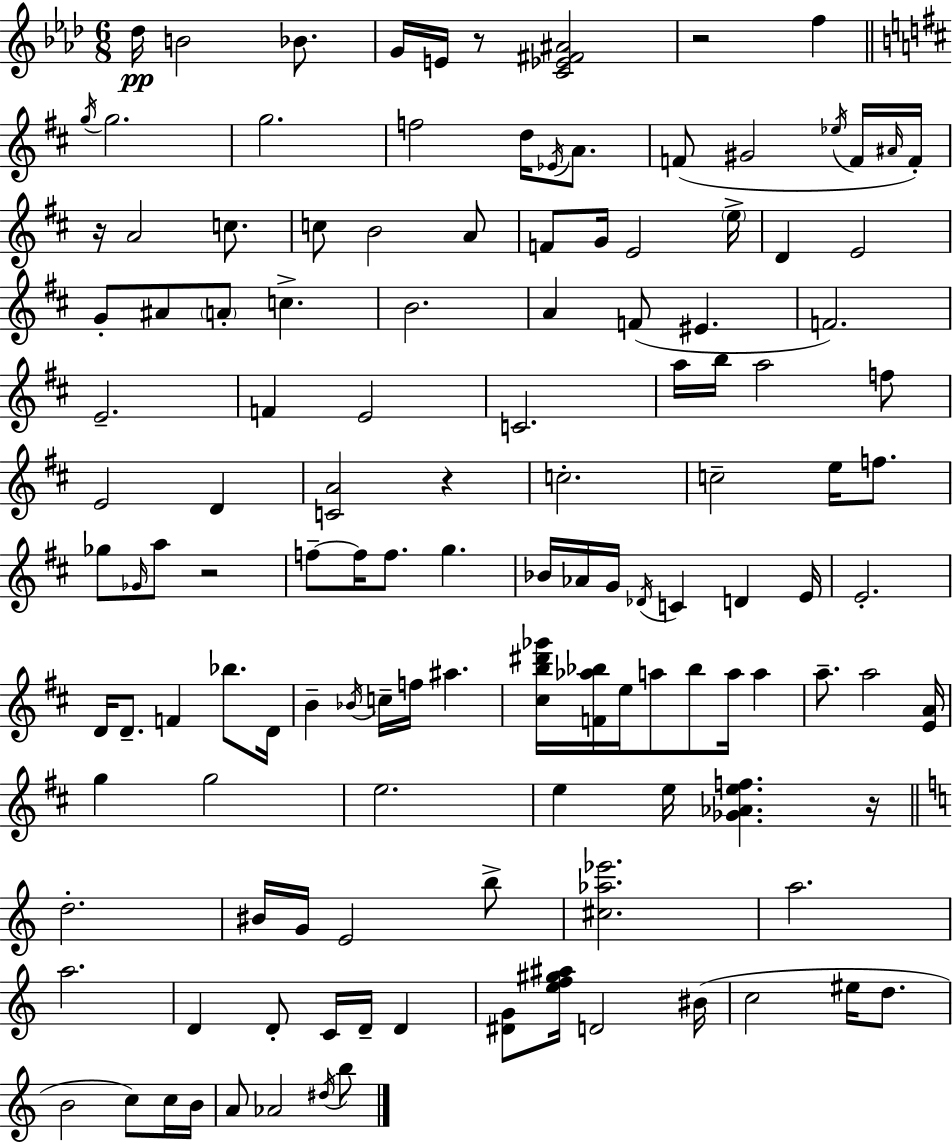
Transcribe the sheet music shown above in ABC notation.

X:1
T:
M:6/8
L:1/8
K:Fm
!pp!d/2 =B4 _B3/2 | G/2 =E/2 z [C_E^F^A]4 | z4 f2 ||
K:D
{/g/2} g6 | g6 | =f4 d/2 {/_E/2} A3/2 | (=F ^G4 {/_e/2} =F/2 {^A/2} .=F/2) |
z/2 A4 =c3/2 | =c B4 A | =F G/2 E4 !accent!e/2 | D2 E4 |
.G ^A .=A !accent!=c3 | B6 | A2 (=F ^E3 | =F6) |
!tenuto!E6 | =F2 E4 | =C6 | a/2 b/2 a4 =f |
E4 D2 | [=CA]4 z2 | .=c6 | !tenuto!=c4 e/2 =f3/2 |
_g {_G/2} a z4 | !tenuto!=f- =f/2 =f3/2 g3 | _B/2 _A/2 G/2 {/_D/2} =C2 =D2 E/2 | .E6 |
D/2 !tenuto!D3/2 =F2 _b3/2 D/2 | !tenuto!B2 {/_B/2} !tenuto!=c/2 =f/2 ^a3 | [cb^d'_g']/2 [=F_a_b]/2 e/2 =a _b =a/2 =a2 | !tenuto!a3/2 a4 [EA]/2 |
g2 g4 | e6 | e2 e/2 [_G_Ae=f]3 z/2 ||
K:C
.d6 | ^B/2 G/2 E4 !accent!=b | [^c_a_e']6 | a6 |
a6 | D2 .D C/2 !tenuto!D/2 D2 | [^DG] [ef^g^a]/2 =D4 (^B/2 | c4 ^e/2 d3/2 |
B4 c) c/2 B/2 | A _A4 {/^d/2} b |]